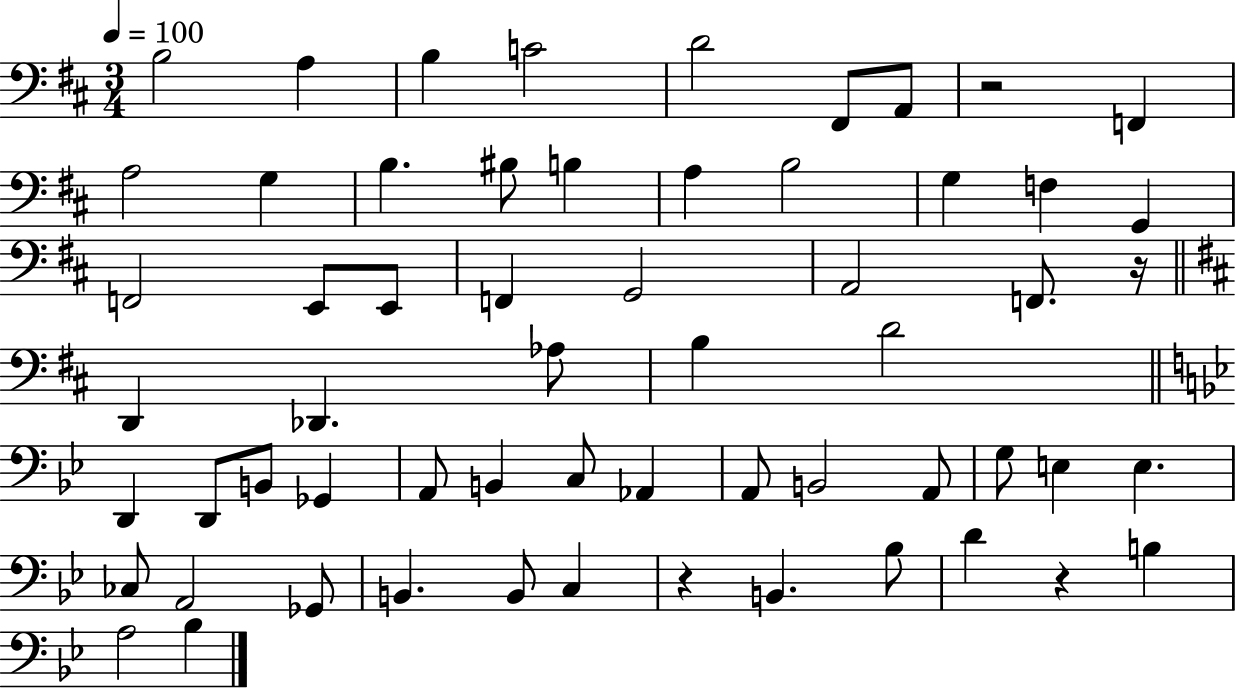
{
  \clef bass
  \numericTimeSignature
  \time 3/4
  \key d \major
  \tempo 4 = 100
  b2 a4 | b4 c'2 | d'2 fis,8 a,8 | r2 f,4 | \break a2 g4 | b4. bis8 b4 | a4 b2 | g4 f4 g,4 | \break f,2 e,8 e,8 | f,4 g,2 | a,2 f,8. r16 | \bar "||" \break \key b \minor d,4 des,4. aes8 | b4 d'2 | \bar "||" \break \key bes \major d,4 d,8 b,8 ges,4 | a,8 b,4 c8 aes,4 | a,8 b,2 a,8 | g8 e4 e4. | \break ces8 a,2 ges,8 | b,4. b,8 c4 | r4 b,4. bes8 | d'4 r4 b4 | \break a2 bes4 | \bar "|."
}